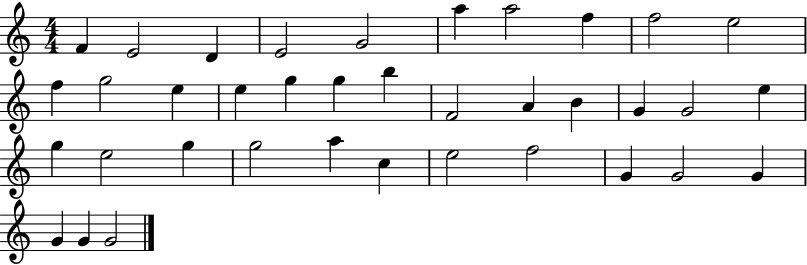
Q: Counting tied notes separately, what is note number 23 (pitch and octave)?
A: E5